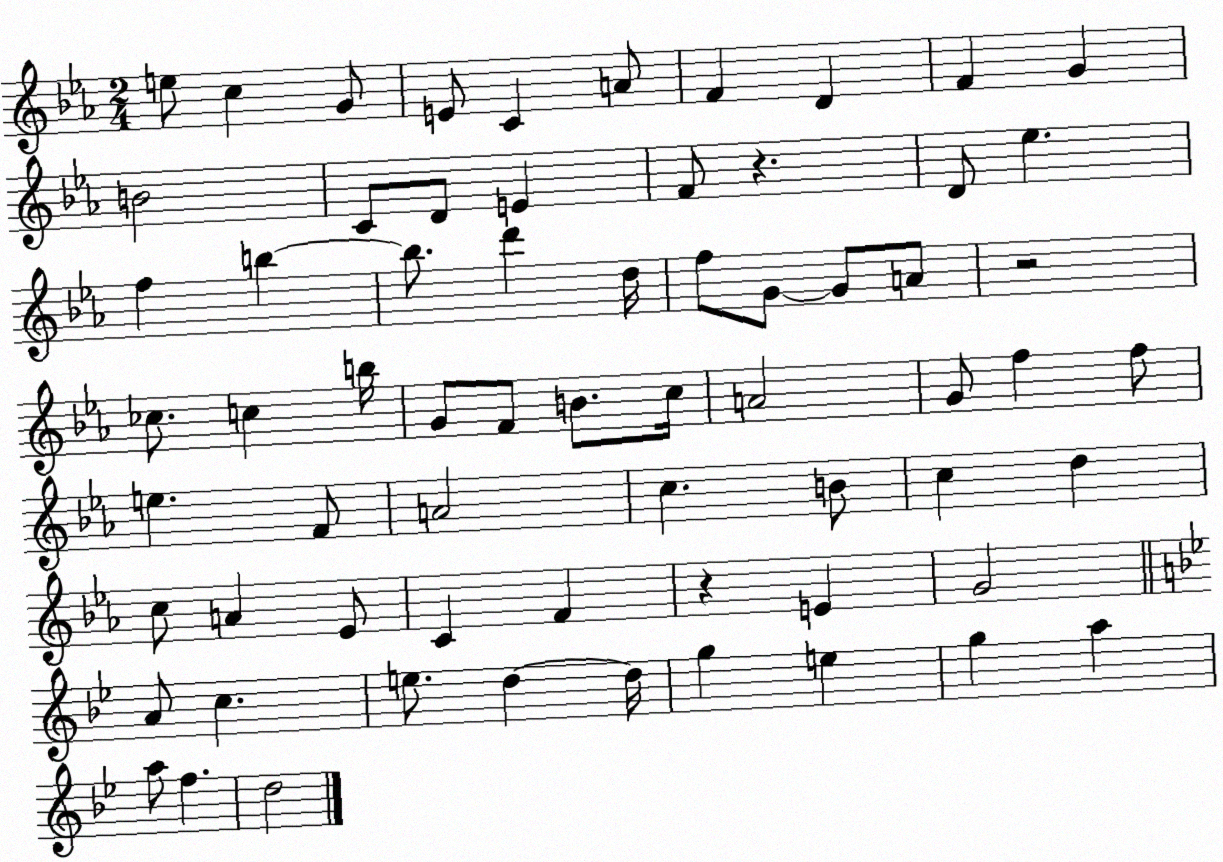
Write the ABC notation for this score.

X:1
T:
M:2/4
L:1/8
K:Eb
=e c2 G | =E C2 =A | F2 D2 | F2 G2 |
=B4 | C D =E2 | F z3 | D e3 |
f2 =b2- | =b3/2 d'2 d/2 | f G- G =A | z4 |
_c3/2 =c2 =b/2 | G F =B3/2 c/2 | =A4 | G f2 f |
=e3 F | =A4 | c3 =B | c2 d2 |
c =A2 E | C2 F2 | z2 =E2 | G4 ||
K:Bb
A c3 | =e3/2 d2- d/2 | g2 =e2 | g2 a2 |
a f3 | d4 |]